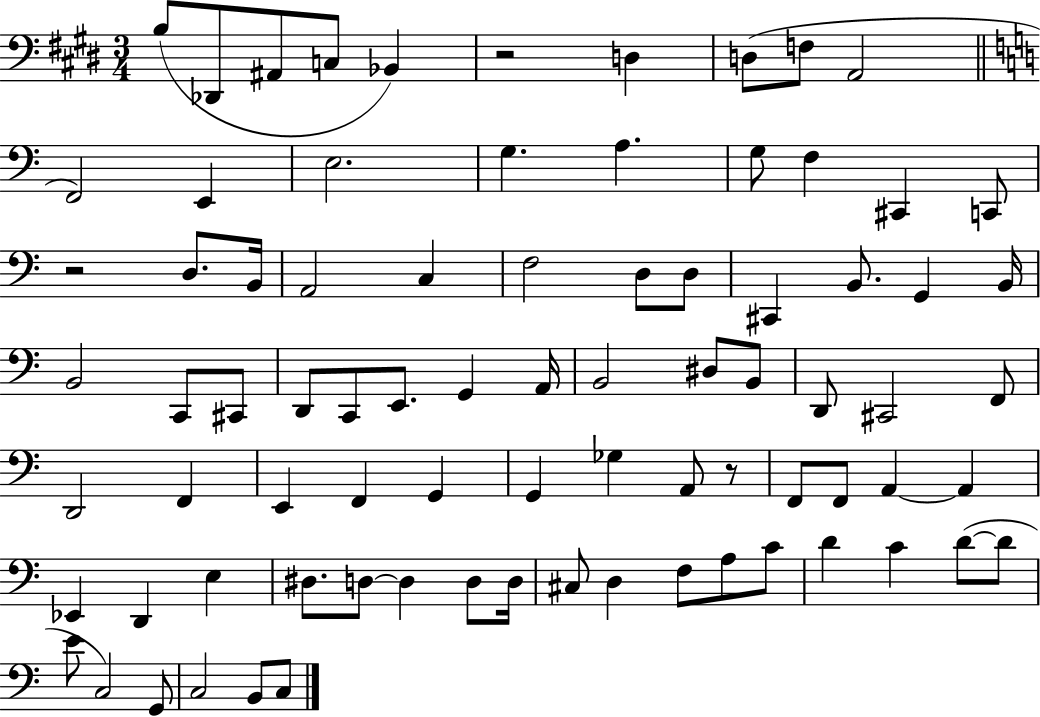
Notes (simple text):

B3/e Db2/e A#2/e C3/e Bb2/q R/h D3/q D3/e F3/e A2/h F2/h E2/q E3/h. G3/q. A3/q. G3/e F3/q C#2/q C2/e R/h D3/e. B2/s A2/h C3/q F3/h D3/e D3/e C#2/q B2/e. G2/q B2/s B2/h C2/e C#2/e D2/e C2/e E2/e. G2/q A2/s B2/h D#3/e B2/e D2/e C#2/h F2/e D2/h F2/q E2/q F2/q G2/q G2/q Gb3/q A2/e R/e F2/e F2/e A2/q A2/q Eb2/q D2/q E3/q D#3/e. D3/e D3/q D3/e D3/s C#3/e D3/q F3/e A3/e C4/e D4/q C4/q D4/e D4/e E4/e C3/h G2/e C3/h B2/e C3/e